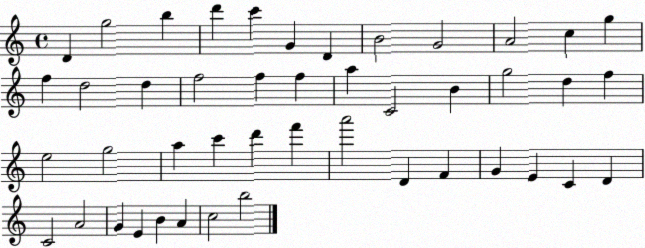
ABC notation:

X:1
T:
M:C
L:1/8
K:C
D2 g4 b2 | d'2 c'2 G2 D2 | B4 G4 | A4 c2 g2 |
f2 d4 d2 | f4 f2 f2 | a2 C4 B2 | g4 d2 f2 |
e4 g4 | a2 c'2 d'2 f'2 | a'4 D2 F2 | G2 E2 C2 D2 |
C4 A4 | G2 E2 B2 A2 | c4 b4 |]